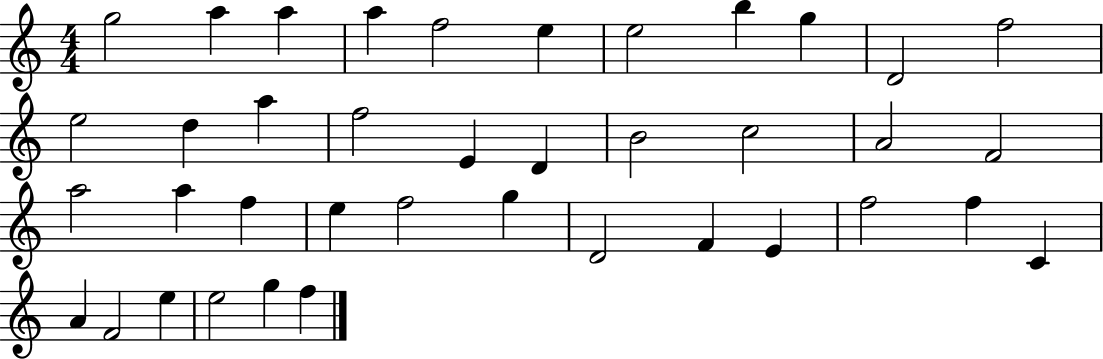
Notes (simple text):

G5/h A5/q A5/q A5/q F5/h E5/q E5/h B5/q G5/q D4/h F5/h E5/h D5/q A5/q F5/h E4/q D4/q B4/h C5/h A4/h F4/h A5/h A5/q F5/q E5/q F5/h G5/q D4/h F4/q E4/q F5/h F5/q C4/q A4/q F4/h E5/q E5/h G5/q F5/q